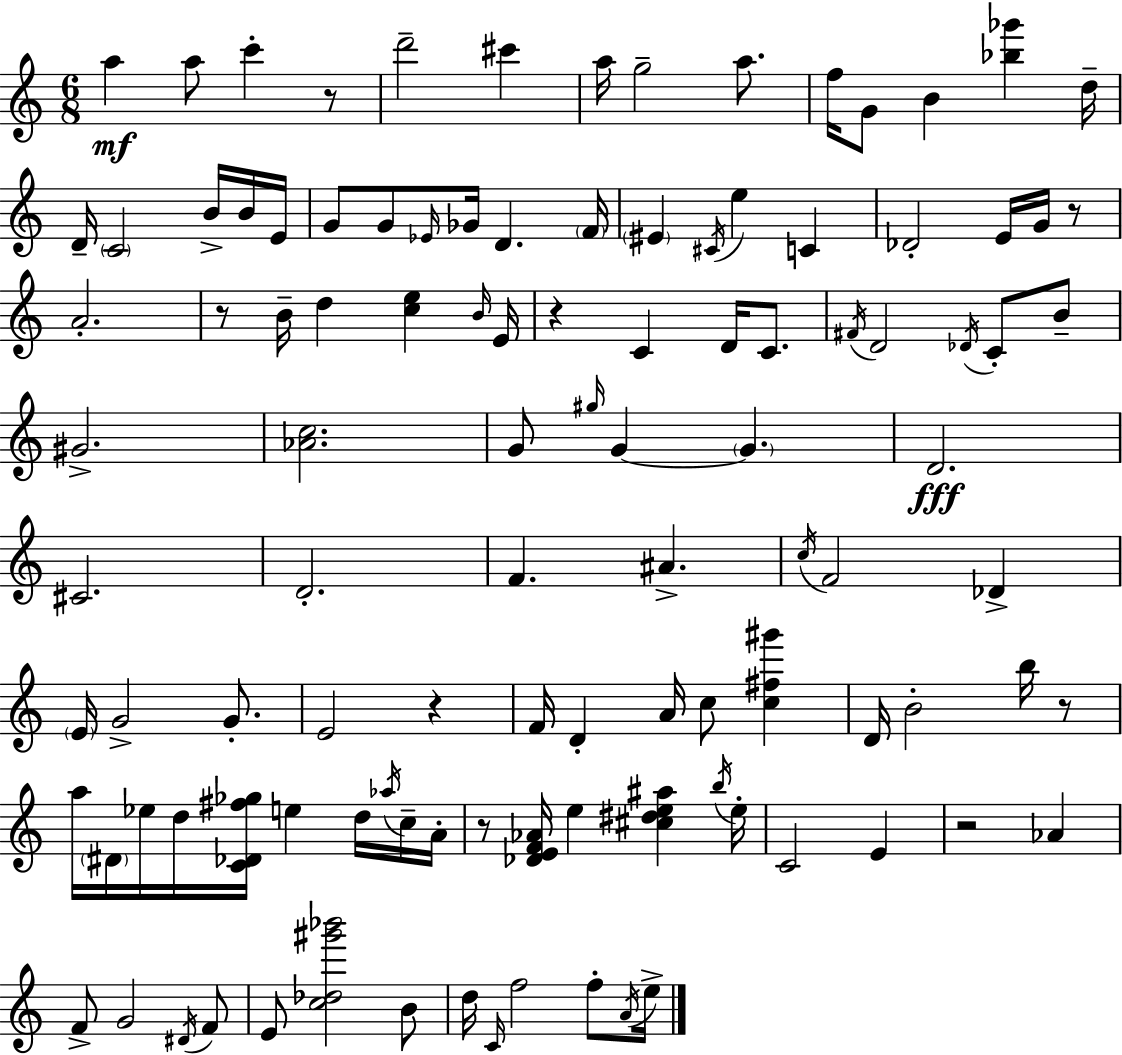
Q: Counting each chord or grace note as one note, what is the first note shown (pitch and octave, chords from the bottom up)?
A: A5